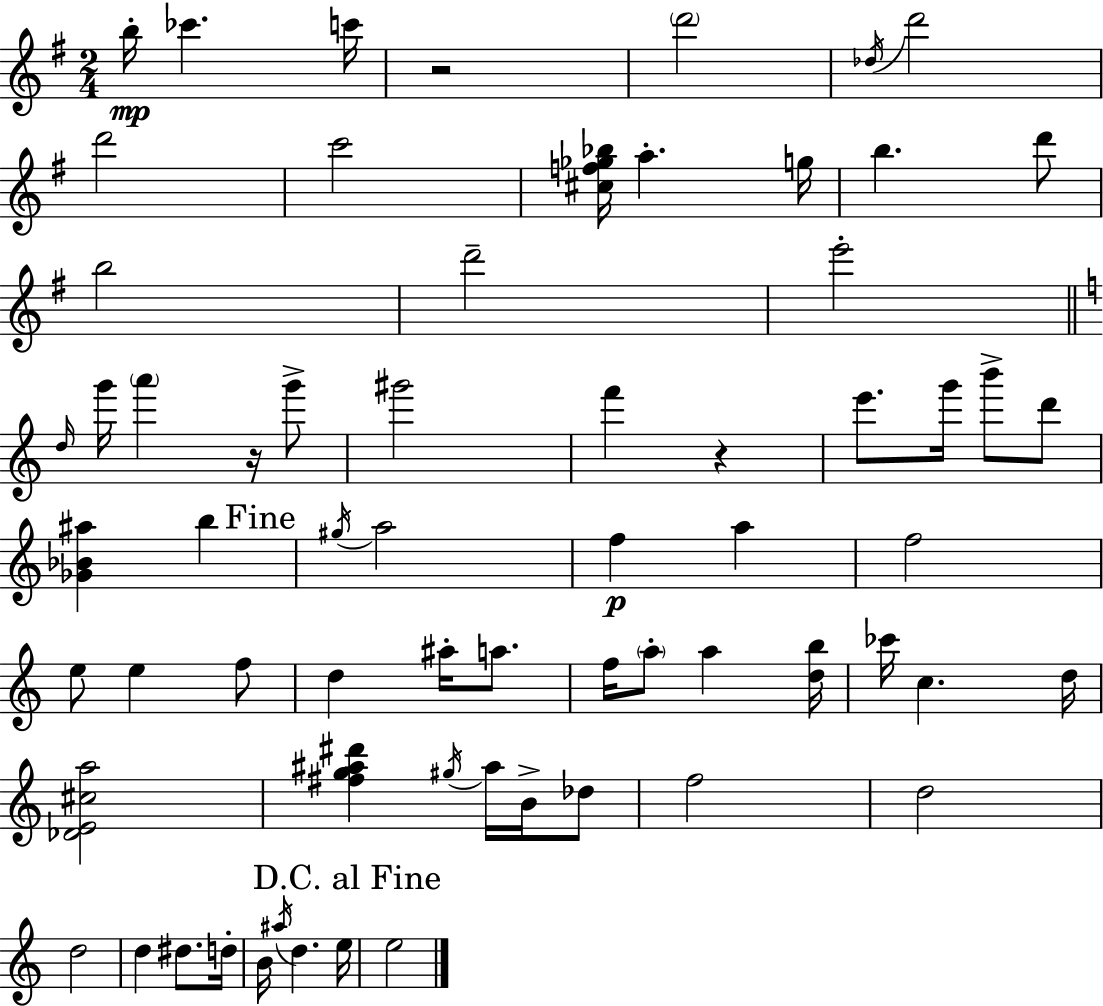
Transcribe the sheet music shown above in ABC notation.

X:1
T:
M:2/4
L:1/8
K:Em
!mp!.b/2 _c'3 =c'/2 | z4 | d'4 | {/_d/2} =d'4 |
d'4 | c'4 | [^c=f_g_b]/2 .a3 =g/2 | b3 d' |
b4 | !tenuto!d'4 | .e'4 ||
K:C
{d/2} g'/2 a'2 z/2 !accent!g' | ^g'4 | f'2 z2 | e'3/2 g'/2 !accent!b' d' |
[_G_B^a]2 =b2 "^Fine"| {/^g/2} a4 | !p!f2 a2 | f4 |
e e2 f | d2 .^a/2 =a3/2 | f/2 .a a2 [db]/2 | _c'/2 =c3 d/2 |
[_DE^ca]4 | [^fg^a^d']2 {/^g/2} ^a/2 !accent!B/2 _d | f4 | d4 |
d4 | d2 ^d3/2 .=d/2 | B/2 {/^a/2} d3 e/2 | e4 "^D.C. al Fine"|]